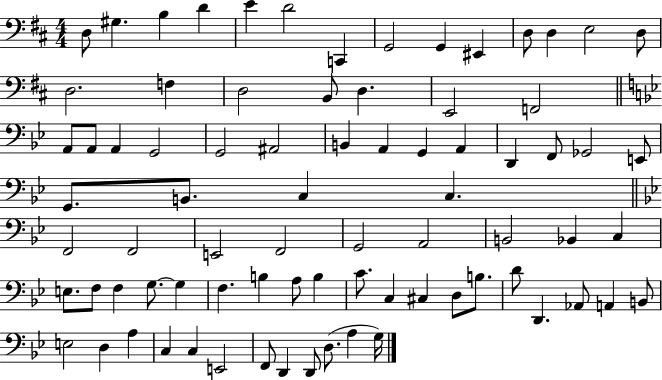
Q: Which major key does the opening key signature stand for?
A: D major